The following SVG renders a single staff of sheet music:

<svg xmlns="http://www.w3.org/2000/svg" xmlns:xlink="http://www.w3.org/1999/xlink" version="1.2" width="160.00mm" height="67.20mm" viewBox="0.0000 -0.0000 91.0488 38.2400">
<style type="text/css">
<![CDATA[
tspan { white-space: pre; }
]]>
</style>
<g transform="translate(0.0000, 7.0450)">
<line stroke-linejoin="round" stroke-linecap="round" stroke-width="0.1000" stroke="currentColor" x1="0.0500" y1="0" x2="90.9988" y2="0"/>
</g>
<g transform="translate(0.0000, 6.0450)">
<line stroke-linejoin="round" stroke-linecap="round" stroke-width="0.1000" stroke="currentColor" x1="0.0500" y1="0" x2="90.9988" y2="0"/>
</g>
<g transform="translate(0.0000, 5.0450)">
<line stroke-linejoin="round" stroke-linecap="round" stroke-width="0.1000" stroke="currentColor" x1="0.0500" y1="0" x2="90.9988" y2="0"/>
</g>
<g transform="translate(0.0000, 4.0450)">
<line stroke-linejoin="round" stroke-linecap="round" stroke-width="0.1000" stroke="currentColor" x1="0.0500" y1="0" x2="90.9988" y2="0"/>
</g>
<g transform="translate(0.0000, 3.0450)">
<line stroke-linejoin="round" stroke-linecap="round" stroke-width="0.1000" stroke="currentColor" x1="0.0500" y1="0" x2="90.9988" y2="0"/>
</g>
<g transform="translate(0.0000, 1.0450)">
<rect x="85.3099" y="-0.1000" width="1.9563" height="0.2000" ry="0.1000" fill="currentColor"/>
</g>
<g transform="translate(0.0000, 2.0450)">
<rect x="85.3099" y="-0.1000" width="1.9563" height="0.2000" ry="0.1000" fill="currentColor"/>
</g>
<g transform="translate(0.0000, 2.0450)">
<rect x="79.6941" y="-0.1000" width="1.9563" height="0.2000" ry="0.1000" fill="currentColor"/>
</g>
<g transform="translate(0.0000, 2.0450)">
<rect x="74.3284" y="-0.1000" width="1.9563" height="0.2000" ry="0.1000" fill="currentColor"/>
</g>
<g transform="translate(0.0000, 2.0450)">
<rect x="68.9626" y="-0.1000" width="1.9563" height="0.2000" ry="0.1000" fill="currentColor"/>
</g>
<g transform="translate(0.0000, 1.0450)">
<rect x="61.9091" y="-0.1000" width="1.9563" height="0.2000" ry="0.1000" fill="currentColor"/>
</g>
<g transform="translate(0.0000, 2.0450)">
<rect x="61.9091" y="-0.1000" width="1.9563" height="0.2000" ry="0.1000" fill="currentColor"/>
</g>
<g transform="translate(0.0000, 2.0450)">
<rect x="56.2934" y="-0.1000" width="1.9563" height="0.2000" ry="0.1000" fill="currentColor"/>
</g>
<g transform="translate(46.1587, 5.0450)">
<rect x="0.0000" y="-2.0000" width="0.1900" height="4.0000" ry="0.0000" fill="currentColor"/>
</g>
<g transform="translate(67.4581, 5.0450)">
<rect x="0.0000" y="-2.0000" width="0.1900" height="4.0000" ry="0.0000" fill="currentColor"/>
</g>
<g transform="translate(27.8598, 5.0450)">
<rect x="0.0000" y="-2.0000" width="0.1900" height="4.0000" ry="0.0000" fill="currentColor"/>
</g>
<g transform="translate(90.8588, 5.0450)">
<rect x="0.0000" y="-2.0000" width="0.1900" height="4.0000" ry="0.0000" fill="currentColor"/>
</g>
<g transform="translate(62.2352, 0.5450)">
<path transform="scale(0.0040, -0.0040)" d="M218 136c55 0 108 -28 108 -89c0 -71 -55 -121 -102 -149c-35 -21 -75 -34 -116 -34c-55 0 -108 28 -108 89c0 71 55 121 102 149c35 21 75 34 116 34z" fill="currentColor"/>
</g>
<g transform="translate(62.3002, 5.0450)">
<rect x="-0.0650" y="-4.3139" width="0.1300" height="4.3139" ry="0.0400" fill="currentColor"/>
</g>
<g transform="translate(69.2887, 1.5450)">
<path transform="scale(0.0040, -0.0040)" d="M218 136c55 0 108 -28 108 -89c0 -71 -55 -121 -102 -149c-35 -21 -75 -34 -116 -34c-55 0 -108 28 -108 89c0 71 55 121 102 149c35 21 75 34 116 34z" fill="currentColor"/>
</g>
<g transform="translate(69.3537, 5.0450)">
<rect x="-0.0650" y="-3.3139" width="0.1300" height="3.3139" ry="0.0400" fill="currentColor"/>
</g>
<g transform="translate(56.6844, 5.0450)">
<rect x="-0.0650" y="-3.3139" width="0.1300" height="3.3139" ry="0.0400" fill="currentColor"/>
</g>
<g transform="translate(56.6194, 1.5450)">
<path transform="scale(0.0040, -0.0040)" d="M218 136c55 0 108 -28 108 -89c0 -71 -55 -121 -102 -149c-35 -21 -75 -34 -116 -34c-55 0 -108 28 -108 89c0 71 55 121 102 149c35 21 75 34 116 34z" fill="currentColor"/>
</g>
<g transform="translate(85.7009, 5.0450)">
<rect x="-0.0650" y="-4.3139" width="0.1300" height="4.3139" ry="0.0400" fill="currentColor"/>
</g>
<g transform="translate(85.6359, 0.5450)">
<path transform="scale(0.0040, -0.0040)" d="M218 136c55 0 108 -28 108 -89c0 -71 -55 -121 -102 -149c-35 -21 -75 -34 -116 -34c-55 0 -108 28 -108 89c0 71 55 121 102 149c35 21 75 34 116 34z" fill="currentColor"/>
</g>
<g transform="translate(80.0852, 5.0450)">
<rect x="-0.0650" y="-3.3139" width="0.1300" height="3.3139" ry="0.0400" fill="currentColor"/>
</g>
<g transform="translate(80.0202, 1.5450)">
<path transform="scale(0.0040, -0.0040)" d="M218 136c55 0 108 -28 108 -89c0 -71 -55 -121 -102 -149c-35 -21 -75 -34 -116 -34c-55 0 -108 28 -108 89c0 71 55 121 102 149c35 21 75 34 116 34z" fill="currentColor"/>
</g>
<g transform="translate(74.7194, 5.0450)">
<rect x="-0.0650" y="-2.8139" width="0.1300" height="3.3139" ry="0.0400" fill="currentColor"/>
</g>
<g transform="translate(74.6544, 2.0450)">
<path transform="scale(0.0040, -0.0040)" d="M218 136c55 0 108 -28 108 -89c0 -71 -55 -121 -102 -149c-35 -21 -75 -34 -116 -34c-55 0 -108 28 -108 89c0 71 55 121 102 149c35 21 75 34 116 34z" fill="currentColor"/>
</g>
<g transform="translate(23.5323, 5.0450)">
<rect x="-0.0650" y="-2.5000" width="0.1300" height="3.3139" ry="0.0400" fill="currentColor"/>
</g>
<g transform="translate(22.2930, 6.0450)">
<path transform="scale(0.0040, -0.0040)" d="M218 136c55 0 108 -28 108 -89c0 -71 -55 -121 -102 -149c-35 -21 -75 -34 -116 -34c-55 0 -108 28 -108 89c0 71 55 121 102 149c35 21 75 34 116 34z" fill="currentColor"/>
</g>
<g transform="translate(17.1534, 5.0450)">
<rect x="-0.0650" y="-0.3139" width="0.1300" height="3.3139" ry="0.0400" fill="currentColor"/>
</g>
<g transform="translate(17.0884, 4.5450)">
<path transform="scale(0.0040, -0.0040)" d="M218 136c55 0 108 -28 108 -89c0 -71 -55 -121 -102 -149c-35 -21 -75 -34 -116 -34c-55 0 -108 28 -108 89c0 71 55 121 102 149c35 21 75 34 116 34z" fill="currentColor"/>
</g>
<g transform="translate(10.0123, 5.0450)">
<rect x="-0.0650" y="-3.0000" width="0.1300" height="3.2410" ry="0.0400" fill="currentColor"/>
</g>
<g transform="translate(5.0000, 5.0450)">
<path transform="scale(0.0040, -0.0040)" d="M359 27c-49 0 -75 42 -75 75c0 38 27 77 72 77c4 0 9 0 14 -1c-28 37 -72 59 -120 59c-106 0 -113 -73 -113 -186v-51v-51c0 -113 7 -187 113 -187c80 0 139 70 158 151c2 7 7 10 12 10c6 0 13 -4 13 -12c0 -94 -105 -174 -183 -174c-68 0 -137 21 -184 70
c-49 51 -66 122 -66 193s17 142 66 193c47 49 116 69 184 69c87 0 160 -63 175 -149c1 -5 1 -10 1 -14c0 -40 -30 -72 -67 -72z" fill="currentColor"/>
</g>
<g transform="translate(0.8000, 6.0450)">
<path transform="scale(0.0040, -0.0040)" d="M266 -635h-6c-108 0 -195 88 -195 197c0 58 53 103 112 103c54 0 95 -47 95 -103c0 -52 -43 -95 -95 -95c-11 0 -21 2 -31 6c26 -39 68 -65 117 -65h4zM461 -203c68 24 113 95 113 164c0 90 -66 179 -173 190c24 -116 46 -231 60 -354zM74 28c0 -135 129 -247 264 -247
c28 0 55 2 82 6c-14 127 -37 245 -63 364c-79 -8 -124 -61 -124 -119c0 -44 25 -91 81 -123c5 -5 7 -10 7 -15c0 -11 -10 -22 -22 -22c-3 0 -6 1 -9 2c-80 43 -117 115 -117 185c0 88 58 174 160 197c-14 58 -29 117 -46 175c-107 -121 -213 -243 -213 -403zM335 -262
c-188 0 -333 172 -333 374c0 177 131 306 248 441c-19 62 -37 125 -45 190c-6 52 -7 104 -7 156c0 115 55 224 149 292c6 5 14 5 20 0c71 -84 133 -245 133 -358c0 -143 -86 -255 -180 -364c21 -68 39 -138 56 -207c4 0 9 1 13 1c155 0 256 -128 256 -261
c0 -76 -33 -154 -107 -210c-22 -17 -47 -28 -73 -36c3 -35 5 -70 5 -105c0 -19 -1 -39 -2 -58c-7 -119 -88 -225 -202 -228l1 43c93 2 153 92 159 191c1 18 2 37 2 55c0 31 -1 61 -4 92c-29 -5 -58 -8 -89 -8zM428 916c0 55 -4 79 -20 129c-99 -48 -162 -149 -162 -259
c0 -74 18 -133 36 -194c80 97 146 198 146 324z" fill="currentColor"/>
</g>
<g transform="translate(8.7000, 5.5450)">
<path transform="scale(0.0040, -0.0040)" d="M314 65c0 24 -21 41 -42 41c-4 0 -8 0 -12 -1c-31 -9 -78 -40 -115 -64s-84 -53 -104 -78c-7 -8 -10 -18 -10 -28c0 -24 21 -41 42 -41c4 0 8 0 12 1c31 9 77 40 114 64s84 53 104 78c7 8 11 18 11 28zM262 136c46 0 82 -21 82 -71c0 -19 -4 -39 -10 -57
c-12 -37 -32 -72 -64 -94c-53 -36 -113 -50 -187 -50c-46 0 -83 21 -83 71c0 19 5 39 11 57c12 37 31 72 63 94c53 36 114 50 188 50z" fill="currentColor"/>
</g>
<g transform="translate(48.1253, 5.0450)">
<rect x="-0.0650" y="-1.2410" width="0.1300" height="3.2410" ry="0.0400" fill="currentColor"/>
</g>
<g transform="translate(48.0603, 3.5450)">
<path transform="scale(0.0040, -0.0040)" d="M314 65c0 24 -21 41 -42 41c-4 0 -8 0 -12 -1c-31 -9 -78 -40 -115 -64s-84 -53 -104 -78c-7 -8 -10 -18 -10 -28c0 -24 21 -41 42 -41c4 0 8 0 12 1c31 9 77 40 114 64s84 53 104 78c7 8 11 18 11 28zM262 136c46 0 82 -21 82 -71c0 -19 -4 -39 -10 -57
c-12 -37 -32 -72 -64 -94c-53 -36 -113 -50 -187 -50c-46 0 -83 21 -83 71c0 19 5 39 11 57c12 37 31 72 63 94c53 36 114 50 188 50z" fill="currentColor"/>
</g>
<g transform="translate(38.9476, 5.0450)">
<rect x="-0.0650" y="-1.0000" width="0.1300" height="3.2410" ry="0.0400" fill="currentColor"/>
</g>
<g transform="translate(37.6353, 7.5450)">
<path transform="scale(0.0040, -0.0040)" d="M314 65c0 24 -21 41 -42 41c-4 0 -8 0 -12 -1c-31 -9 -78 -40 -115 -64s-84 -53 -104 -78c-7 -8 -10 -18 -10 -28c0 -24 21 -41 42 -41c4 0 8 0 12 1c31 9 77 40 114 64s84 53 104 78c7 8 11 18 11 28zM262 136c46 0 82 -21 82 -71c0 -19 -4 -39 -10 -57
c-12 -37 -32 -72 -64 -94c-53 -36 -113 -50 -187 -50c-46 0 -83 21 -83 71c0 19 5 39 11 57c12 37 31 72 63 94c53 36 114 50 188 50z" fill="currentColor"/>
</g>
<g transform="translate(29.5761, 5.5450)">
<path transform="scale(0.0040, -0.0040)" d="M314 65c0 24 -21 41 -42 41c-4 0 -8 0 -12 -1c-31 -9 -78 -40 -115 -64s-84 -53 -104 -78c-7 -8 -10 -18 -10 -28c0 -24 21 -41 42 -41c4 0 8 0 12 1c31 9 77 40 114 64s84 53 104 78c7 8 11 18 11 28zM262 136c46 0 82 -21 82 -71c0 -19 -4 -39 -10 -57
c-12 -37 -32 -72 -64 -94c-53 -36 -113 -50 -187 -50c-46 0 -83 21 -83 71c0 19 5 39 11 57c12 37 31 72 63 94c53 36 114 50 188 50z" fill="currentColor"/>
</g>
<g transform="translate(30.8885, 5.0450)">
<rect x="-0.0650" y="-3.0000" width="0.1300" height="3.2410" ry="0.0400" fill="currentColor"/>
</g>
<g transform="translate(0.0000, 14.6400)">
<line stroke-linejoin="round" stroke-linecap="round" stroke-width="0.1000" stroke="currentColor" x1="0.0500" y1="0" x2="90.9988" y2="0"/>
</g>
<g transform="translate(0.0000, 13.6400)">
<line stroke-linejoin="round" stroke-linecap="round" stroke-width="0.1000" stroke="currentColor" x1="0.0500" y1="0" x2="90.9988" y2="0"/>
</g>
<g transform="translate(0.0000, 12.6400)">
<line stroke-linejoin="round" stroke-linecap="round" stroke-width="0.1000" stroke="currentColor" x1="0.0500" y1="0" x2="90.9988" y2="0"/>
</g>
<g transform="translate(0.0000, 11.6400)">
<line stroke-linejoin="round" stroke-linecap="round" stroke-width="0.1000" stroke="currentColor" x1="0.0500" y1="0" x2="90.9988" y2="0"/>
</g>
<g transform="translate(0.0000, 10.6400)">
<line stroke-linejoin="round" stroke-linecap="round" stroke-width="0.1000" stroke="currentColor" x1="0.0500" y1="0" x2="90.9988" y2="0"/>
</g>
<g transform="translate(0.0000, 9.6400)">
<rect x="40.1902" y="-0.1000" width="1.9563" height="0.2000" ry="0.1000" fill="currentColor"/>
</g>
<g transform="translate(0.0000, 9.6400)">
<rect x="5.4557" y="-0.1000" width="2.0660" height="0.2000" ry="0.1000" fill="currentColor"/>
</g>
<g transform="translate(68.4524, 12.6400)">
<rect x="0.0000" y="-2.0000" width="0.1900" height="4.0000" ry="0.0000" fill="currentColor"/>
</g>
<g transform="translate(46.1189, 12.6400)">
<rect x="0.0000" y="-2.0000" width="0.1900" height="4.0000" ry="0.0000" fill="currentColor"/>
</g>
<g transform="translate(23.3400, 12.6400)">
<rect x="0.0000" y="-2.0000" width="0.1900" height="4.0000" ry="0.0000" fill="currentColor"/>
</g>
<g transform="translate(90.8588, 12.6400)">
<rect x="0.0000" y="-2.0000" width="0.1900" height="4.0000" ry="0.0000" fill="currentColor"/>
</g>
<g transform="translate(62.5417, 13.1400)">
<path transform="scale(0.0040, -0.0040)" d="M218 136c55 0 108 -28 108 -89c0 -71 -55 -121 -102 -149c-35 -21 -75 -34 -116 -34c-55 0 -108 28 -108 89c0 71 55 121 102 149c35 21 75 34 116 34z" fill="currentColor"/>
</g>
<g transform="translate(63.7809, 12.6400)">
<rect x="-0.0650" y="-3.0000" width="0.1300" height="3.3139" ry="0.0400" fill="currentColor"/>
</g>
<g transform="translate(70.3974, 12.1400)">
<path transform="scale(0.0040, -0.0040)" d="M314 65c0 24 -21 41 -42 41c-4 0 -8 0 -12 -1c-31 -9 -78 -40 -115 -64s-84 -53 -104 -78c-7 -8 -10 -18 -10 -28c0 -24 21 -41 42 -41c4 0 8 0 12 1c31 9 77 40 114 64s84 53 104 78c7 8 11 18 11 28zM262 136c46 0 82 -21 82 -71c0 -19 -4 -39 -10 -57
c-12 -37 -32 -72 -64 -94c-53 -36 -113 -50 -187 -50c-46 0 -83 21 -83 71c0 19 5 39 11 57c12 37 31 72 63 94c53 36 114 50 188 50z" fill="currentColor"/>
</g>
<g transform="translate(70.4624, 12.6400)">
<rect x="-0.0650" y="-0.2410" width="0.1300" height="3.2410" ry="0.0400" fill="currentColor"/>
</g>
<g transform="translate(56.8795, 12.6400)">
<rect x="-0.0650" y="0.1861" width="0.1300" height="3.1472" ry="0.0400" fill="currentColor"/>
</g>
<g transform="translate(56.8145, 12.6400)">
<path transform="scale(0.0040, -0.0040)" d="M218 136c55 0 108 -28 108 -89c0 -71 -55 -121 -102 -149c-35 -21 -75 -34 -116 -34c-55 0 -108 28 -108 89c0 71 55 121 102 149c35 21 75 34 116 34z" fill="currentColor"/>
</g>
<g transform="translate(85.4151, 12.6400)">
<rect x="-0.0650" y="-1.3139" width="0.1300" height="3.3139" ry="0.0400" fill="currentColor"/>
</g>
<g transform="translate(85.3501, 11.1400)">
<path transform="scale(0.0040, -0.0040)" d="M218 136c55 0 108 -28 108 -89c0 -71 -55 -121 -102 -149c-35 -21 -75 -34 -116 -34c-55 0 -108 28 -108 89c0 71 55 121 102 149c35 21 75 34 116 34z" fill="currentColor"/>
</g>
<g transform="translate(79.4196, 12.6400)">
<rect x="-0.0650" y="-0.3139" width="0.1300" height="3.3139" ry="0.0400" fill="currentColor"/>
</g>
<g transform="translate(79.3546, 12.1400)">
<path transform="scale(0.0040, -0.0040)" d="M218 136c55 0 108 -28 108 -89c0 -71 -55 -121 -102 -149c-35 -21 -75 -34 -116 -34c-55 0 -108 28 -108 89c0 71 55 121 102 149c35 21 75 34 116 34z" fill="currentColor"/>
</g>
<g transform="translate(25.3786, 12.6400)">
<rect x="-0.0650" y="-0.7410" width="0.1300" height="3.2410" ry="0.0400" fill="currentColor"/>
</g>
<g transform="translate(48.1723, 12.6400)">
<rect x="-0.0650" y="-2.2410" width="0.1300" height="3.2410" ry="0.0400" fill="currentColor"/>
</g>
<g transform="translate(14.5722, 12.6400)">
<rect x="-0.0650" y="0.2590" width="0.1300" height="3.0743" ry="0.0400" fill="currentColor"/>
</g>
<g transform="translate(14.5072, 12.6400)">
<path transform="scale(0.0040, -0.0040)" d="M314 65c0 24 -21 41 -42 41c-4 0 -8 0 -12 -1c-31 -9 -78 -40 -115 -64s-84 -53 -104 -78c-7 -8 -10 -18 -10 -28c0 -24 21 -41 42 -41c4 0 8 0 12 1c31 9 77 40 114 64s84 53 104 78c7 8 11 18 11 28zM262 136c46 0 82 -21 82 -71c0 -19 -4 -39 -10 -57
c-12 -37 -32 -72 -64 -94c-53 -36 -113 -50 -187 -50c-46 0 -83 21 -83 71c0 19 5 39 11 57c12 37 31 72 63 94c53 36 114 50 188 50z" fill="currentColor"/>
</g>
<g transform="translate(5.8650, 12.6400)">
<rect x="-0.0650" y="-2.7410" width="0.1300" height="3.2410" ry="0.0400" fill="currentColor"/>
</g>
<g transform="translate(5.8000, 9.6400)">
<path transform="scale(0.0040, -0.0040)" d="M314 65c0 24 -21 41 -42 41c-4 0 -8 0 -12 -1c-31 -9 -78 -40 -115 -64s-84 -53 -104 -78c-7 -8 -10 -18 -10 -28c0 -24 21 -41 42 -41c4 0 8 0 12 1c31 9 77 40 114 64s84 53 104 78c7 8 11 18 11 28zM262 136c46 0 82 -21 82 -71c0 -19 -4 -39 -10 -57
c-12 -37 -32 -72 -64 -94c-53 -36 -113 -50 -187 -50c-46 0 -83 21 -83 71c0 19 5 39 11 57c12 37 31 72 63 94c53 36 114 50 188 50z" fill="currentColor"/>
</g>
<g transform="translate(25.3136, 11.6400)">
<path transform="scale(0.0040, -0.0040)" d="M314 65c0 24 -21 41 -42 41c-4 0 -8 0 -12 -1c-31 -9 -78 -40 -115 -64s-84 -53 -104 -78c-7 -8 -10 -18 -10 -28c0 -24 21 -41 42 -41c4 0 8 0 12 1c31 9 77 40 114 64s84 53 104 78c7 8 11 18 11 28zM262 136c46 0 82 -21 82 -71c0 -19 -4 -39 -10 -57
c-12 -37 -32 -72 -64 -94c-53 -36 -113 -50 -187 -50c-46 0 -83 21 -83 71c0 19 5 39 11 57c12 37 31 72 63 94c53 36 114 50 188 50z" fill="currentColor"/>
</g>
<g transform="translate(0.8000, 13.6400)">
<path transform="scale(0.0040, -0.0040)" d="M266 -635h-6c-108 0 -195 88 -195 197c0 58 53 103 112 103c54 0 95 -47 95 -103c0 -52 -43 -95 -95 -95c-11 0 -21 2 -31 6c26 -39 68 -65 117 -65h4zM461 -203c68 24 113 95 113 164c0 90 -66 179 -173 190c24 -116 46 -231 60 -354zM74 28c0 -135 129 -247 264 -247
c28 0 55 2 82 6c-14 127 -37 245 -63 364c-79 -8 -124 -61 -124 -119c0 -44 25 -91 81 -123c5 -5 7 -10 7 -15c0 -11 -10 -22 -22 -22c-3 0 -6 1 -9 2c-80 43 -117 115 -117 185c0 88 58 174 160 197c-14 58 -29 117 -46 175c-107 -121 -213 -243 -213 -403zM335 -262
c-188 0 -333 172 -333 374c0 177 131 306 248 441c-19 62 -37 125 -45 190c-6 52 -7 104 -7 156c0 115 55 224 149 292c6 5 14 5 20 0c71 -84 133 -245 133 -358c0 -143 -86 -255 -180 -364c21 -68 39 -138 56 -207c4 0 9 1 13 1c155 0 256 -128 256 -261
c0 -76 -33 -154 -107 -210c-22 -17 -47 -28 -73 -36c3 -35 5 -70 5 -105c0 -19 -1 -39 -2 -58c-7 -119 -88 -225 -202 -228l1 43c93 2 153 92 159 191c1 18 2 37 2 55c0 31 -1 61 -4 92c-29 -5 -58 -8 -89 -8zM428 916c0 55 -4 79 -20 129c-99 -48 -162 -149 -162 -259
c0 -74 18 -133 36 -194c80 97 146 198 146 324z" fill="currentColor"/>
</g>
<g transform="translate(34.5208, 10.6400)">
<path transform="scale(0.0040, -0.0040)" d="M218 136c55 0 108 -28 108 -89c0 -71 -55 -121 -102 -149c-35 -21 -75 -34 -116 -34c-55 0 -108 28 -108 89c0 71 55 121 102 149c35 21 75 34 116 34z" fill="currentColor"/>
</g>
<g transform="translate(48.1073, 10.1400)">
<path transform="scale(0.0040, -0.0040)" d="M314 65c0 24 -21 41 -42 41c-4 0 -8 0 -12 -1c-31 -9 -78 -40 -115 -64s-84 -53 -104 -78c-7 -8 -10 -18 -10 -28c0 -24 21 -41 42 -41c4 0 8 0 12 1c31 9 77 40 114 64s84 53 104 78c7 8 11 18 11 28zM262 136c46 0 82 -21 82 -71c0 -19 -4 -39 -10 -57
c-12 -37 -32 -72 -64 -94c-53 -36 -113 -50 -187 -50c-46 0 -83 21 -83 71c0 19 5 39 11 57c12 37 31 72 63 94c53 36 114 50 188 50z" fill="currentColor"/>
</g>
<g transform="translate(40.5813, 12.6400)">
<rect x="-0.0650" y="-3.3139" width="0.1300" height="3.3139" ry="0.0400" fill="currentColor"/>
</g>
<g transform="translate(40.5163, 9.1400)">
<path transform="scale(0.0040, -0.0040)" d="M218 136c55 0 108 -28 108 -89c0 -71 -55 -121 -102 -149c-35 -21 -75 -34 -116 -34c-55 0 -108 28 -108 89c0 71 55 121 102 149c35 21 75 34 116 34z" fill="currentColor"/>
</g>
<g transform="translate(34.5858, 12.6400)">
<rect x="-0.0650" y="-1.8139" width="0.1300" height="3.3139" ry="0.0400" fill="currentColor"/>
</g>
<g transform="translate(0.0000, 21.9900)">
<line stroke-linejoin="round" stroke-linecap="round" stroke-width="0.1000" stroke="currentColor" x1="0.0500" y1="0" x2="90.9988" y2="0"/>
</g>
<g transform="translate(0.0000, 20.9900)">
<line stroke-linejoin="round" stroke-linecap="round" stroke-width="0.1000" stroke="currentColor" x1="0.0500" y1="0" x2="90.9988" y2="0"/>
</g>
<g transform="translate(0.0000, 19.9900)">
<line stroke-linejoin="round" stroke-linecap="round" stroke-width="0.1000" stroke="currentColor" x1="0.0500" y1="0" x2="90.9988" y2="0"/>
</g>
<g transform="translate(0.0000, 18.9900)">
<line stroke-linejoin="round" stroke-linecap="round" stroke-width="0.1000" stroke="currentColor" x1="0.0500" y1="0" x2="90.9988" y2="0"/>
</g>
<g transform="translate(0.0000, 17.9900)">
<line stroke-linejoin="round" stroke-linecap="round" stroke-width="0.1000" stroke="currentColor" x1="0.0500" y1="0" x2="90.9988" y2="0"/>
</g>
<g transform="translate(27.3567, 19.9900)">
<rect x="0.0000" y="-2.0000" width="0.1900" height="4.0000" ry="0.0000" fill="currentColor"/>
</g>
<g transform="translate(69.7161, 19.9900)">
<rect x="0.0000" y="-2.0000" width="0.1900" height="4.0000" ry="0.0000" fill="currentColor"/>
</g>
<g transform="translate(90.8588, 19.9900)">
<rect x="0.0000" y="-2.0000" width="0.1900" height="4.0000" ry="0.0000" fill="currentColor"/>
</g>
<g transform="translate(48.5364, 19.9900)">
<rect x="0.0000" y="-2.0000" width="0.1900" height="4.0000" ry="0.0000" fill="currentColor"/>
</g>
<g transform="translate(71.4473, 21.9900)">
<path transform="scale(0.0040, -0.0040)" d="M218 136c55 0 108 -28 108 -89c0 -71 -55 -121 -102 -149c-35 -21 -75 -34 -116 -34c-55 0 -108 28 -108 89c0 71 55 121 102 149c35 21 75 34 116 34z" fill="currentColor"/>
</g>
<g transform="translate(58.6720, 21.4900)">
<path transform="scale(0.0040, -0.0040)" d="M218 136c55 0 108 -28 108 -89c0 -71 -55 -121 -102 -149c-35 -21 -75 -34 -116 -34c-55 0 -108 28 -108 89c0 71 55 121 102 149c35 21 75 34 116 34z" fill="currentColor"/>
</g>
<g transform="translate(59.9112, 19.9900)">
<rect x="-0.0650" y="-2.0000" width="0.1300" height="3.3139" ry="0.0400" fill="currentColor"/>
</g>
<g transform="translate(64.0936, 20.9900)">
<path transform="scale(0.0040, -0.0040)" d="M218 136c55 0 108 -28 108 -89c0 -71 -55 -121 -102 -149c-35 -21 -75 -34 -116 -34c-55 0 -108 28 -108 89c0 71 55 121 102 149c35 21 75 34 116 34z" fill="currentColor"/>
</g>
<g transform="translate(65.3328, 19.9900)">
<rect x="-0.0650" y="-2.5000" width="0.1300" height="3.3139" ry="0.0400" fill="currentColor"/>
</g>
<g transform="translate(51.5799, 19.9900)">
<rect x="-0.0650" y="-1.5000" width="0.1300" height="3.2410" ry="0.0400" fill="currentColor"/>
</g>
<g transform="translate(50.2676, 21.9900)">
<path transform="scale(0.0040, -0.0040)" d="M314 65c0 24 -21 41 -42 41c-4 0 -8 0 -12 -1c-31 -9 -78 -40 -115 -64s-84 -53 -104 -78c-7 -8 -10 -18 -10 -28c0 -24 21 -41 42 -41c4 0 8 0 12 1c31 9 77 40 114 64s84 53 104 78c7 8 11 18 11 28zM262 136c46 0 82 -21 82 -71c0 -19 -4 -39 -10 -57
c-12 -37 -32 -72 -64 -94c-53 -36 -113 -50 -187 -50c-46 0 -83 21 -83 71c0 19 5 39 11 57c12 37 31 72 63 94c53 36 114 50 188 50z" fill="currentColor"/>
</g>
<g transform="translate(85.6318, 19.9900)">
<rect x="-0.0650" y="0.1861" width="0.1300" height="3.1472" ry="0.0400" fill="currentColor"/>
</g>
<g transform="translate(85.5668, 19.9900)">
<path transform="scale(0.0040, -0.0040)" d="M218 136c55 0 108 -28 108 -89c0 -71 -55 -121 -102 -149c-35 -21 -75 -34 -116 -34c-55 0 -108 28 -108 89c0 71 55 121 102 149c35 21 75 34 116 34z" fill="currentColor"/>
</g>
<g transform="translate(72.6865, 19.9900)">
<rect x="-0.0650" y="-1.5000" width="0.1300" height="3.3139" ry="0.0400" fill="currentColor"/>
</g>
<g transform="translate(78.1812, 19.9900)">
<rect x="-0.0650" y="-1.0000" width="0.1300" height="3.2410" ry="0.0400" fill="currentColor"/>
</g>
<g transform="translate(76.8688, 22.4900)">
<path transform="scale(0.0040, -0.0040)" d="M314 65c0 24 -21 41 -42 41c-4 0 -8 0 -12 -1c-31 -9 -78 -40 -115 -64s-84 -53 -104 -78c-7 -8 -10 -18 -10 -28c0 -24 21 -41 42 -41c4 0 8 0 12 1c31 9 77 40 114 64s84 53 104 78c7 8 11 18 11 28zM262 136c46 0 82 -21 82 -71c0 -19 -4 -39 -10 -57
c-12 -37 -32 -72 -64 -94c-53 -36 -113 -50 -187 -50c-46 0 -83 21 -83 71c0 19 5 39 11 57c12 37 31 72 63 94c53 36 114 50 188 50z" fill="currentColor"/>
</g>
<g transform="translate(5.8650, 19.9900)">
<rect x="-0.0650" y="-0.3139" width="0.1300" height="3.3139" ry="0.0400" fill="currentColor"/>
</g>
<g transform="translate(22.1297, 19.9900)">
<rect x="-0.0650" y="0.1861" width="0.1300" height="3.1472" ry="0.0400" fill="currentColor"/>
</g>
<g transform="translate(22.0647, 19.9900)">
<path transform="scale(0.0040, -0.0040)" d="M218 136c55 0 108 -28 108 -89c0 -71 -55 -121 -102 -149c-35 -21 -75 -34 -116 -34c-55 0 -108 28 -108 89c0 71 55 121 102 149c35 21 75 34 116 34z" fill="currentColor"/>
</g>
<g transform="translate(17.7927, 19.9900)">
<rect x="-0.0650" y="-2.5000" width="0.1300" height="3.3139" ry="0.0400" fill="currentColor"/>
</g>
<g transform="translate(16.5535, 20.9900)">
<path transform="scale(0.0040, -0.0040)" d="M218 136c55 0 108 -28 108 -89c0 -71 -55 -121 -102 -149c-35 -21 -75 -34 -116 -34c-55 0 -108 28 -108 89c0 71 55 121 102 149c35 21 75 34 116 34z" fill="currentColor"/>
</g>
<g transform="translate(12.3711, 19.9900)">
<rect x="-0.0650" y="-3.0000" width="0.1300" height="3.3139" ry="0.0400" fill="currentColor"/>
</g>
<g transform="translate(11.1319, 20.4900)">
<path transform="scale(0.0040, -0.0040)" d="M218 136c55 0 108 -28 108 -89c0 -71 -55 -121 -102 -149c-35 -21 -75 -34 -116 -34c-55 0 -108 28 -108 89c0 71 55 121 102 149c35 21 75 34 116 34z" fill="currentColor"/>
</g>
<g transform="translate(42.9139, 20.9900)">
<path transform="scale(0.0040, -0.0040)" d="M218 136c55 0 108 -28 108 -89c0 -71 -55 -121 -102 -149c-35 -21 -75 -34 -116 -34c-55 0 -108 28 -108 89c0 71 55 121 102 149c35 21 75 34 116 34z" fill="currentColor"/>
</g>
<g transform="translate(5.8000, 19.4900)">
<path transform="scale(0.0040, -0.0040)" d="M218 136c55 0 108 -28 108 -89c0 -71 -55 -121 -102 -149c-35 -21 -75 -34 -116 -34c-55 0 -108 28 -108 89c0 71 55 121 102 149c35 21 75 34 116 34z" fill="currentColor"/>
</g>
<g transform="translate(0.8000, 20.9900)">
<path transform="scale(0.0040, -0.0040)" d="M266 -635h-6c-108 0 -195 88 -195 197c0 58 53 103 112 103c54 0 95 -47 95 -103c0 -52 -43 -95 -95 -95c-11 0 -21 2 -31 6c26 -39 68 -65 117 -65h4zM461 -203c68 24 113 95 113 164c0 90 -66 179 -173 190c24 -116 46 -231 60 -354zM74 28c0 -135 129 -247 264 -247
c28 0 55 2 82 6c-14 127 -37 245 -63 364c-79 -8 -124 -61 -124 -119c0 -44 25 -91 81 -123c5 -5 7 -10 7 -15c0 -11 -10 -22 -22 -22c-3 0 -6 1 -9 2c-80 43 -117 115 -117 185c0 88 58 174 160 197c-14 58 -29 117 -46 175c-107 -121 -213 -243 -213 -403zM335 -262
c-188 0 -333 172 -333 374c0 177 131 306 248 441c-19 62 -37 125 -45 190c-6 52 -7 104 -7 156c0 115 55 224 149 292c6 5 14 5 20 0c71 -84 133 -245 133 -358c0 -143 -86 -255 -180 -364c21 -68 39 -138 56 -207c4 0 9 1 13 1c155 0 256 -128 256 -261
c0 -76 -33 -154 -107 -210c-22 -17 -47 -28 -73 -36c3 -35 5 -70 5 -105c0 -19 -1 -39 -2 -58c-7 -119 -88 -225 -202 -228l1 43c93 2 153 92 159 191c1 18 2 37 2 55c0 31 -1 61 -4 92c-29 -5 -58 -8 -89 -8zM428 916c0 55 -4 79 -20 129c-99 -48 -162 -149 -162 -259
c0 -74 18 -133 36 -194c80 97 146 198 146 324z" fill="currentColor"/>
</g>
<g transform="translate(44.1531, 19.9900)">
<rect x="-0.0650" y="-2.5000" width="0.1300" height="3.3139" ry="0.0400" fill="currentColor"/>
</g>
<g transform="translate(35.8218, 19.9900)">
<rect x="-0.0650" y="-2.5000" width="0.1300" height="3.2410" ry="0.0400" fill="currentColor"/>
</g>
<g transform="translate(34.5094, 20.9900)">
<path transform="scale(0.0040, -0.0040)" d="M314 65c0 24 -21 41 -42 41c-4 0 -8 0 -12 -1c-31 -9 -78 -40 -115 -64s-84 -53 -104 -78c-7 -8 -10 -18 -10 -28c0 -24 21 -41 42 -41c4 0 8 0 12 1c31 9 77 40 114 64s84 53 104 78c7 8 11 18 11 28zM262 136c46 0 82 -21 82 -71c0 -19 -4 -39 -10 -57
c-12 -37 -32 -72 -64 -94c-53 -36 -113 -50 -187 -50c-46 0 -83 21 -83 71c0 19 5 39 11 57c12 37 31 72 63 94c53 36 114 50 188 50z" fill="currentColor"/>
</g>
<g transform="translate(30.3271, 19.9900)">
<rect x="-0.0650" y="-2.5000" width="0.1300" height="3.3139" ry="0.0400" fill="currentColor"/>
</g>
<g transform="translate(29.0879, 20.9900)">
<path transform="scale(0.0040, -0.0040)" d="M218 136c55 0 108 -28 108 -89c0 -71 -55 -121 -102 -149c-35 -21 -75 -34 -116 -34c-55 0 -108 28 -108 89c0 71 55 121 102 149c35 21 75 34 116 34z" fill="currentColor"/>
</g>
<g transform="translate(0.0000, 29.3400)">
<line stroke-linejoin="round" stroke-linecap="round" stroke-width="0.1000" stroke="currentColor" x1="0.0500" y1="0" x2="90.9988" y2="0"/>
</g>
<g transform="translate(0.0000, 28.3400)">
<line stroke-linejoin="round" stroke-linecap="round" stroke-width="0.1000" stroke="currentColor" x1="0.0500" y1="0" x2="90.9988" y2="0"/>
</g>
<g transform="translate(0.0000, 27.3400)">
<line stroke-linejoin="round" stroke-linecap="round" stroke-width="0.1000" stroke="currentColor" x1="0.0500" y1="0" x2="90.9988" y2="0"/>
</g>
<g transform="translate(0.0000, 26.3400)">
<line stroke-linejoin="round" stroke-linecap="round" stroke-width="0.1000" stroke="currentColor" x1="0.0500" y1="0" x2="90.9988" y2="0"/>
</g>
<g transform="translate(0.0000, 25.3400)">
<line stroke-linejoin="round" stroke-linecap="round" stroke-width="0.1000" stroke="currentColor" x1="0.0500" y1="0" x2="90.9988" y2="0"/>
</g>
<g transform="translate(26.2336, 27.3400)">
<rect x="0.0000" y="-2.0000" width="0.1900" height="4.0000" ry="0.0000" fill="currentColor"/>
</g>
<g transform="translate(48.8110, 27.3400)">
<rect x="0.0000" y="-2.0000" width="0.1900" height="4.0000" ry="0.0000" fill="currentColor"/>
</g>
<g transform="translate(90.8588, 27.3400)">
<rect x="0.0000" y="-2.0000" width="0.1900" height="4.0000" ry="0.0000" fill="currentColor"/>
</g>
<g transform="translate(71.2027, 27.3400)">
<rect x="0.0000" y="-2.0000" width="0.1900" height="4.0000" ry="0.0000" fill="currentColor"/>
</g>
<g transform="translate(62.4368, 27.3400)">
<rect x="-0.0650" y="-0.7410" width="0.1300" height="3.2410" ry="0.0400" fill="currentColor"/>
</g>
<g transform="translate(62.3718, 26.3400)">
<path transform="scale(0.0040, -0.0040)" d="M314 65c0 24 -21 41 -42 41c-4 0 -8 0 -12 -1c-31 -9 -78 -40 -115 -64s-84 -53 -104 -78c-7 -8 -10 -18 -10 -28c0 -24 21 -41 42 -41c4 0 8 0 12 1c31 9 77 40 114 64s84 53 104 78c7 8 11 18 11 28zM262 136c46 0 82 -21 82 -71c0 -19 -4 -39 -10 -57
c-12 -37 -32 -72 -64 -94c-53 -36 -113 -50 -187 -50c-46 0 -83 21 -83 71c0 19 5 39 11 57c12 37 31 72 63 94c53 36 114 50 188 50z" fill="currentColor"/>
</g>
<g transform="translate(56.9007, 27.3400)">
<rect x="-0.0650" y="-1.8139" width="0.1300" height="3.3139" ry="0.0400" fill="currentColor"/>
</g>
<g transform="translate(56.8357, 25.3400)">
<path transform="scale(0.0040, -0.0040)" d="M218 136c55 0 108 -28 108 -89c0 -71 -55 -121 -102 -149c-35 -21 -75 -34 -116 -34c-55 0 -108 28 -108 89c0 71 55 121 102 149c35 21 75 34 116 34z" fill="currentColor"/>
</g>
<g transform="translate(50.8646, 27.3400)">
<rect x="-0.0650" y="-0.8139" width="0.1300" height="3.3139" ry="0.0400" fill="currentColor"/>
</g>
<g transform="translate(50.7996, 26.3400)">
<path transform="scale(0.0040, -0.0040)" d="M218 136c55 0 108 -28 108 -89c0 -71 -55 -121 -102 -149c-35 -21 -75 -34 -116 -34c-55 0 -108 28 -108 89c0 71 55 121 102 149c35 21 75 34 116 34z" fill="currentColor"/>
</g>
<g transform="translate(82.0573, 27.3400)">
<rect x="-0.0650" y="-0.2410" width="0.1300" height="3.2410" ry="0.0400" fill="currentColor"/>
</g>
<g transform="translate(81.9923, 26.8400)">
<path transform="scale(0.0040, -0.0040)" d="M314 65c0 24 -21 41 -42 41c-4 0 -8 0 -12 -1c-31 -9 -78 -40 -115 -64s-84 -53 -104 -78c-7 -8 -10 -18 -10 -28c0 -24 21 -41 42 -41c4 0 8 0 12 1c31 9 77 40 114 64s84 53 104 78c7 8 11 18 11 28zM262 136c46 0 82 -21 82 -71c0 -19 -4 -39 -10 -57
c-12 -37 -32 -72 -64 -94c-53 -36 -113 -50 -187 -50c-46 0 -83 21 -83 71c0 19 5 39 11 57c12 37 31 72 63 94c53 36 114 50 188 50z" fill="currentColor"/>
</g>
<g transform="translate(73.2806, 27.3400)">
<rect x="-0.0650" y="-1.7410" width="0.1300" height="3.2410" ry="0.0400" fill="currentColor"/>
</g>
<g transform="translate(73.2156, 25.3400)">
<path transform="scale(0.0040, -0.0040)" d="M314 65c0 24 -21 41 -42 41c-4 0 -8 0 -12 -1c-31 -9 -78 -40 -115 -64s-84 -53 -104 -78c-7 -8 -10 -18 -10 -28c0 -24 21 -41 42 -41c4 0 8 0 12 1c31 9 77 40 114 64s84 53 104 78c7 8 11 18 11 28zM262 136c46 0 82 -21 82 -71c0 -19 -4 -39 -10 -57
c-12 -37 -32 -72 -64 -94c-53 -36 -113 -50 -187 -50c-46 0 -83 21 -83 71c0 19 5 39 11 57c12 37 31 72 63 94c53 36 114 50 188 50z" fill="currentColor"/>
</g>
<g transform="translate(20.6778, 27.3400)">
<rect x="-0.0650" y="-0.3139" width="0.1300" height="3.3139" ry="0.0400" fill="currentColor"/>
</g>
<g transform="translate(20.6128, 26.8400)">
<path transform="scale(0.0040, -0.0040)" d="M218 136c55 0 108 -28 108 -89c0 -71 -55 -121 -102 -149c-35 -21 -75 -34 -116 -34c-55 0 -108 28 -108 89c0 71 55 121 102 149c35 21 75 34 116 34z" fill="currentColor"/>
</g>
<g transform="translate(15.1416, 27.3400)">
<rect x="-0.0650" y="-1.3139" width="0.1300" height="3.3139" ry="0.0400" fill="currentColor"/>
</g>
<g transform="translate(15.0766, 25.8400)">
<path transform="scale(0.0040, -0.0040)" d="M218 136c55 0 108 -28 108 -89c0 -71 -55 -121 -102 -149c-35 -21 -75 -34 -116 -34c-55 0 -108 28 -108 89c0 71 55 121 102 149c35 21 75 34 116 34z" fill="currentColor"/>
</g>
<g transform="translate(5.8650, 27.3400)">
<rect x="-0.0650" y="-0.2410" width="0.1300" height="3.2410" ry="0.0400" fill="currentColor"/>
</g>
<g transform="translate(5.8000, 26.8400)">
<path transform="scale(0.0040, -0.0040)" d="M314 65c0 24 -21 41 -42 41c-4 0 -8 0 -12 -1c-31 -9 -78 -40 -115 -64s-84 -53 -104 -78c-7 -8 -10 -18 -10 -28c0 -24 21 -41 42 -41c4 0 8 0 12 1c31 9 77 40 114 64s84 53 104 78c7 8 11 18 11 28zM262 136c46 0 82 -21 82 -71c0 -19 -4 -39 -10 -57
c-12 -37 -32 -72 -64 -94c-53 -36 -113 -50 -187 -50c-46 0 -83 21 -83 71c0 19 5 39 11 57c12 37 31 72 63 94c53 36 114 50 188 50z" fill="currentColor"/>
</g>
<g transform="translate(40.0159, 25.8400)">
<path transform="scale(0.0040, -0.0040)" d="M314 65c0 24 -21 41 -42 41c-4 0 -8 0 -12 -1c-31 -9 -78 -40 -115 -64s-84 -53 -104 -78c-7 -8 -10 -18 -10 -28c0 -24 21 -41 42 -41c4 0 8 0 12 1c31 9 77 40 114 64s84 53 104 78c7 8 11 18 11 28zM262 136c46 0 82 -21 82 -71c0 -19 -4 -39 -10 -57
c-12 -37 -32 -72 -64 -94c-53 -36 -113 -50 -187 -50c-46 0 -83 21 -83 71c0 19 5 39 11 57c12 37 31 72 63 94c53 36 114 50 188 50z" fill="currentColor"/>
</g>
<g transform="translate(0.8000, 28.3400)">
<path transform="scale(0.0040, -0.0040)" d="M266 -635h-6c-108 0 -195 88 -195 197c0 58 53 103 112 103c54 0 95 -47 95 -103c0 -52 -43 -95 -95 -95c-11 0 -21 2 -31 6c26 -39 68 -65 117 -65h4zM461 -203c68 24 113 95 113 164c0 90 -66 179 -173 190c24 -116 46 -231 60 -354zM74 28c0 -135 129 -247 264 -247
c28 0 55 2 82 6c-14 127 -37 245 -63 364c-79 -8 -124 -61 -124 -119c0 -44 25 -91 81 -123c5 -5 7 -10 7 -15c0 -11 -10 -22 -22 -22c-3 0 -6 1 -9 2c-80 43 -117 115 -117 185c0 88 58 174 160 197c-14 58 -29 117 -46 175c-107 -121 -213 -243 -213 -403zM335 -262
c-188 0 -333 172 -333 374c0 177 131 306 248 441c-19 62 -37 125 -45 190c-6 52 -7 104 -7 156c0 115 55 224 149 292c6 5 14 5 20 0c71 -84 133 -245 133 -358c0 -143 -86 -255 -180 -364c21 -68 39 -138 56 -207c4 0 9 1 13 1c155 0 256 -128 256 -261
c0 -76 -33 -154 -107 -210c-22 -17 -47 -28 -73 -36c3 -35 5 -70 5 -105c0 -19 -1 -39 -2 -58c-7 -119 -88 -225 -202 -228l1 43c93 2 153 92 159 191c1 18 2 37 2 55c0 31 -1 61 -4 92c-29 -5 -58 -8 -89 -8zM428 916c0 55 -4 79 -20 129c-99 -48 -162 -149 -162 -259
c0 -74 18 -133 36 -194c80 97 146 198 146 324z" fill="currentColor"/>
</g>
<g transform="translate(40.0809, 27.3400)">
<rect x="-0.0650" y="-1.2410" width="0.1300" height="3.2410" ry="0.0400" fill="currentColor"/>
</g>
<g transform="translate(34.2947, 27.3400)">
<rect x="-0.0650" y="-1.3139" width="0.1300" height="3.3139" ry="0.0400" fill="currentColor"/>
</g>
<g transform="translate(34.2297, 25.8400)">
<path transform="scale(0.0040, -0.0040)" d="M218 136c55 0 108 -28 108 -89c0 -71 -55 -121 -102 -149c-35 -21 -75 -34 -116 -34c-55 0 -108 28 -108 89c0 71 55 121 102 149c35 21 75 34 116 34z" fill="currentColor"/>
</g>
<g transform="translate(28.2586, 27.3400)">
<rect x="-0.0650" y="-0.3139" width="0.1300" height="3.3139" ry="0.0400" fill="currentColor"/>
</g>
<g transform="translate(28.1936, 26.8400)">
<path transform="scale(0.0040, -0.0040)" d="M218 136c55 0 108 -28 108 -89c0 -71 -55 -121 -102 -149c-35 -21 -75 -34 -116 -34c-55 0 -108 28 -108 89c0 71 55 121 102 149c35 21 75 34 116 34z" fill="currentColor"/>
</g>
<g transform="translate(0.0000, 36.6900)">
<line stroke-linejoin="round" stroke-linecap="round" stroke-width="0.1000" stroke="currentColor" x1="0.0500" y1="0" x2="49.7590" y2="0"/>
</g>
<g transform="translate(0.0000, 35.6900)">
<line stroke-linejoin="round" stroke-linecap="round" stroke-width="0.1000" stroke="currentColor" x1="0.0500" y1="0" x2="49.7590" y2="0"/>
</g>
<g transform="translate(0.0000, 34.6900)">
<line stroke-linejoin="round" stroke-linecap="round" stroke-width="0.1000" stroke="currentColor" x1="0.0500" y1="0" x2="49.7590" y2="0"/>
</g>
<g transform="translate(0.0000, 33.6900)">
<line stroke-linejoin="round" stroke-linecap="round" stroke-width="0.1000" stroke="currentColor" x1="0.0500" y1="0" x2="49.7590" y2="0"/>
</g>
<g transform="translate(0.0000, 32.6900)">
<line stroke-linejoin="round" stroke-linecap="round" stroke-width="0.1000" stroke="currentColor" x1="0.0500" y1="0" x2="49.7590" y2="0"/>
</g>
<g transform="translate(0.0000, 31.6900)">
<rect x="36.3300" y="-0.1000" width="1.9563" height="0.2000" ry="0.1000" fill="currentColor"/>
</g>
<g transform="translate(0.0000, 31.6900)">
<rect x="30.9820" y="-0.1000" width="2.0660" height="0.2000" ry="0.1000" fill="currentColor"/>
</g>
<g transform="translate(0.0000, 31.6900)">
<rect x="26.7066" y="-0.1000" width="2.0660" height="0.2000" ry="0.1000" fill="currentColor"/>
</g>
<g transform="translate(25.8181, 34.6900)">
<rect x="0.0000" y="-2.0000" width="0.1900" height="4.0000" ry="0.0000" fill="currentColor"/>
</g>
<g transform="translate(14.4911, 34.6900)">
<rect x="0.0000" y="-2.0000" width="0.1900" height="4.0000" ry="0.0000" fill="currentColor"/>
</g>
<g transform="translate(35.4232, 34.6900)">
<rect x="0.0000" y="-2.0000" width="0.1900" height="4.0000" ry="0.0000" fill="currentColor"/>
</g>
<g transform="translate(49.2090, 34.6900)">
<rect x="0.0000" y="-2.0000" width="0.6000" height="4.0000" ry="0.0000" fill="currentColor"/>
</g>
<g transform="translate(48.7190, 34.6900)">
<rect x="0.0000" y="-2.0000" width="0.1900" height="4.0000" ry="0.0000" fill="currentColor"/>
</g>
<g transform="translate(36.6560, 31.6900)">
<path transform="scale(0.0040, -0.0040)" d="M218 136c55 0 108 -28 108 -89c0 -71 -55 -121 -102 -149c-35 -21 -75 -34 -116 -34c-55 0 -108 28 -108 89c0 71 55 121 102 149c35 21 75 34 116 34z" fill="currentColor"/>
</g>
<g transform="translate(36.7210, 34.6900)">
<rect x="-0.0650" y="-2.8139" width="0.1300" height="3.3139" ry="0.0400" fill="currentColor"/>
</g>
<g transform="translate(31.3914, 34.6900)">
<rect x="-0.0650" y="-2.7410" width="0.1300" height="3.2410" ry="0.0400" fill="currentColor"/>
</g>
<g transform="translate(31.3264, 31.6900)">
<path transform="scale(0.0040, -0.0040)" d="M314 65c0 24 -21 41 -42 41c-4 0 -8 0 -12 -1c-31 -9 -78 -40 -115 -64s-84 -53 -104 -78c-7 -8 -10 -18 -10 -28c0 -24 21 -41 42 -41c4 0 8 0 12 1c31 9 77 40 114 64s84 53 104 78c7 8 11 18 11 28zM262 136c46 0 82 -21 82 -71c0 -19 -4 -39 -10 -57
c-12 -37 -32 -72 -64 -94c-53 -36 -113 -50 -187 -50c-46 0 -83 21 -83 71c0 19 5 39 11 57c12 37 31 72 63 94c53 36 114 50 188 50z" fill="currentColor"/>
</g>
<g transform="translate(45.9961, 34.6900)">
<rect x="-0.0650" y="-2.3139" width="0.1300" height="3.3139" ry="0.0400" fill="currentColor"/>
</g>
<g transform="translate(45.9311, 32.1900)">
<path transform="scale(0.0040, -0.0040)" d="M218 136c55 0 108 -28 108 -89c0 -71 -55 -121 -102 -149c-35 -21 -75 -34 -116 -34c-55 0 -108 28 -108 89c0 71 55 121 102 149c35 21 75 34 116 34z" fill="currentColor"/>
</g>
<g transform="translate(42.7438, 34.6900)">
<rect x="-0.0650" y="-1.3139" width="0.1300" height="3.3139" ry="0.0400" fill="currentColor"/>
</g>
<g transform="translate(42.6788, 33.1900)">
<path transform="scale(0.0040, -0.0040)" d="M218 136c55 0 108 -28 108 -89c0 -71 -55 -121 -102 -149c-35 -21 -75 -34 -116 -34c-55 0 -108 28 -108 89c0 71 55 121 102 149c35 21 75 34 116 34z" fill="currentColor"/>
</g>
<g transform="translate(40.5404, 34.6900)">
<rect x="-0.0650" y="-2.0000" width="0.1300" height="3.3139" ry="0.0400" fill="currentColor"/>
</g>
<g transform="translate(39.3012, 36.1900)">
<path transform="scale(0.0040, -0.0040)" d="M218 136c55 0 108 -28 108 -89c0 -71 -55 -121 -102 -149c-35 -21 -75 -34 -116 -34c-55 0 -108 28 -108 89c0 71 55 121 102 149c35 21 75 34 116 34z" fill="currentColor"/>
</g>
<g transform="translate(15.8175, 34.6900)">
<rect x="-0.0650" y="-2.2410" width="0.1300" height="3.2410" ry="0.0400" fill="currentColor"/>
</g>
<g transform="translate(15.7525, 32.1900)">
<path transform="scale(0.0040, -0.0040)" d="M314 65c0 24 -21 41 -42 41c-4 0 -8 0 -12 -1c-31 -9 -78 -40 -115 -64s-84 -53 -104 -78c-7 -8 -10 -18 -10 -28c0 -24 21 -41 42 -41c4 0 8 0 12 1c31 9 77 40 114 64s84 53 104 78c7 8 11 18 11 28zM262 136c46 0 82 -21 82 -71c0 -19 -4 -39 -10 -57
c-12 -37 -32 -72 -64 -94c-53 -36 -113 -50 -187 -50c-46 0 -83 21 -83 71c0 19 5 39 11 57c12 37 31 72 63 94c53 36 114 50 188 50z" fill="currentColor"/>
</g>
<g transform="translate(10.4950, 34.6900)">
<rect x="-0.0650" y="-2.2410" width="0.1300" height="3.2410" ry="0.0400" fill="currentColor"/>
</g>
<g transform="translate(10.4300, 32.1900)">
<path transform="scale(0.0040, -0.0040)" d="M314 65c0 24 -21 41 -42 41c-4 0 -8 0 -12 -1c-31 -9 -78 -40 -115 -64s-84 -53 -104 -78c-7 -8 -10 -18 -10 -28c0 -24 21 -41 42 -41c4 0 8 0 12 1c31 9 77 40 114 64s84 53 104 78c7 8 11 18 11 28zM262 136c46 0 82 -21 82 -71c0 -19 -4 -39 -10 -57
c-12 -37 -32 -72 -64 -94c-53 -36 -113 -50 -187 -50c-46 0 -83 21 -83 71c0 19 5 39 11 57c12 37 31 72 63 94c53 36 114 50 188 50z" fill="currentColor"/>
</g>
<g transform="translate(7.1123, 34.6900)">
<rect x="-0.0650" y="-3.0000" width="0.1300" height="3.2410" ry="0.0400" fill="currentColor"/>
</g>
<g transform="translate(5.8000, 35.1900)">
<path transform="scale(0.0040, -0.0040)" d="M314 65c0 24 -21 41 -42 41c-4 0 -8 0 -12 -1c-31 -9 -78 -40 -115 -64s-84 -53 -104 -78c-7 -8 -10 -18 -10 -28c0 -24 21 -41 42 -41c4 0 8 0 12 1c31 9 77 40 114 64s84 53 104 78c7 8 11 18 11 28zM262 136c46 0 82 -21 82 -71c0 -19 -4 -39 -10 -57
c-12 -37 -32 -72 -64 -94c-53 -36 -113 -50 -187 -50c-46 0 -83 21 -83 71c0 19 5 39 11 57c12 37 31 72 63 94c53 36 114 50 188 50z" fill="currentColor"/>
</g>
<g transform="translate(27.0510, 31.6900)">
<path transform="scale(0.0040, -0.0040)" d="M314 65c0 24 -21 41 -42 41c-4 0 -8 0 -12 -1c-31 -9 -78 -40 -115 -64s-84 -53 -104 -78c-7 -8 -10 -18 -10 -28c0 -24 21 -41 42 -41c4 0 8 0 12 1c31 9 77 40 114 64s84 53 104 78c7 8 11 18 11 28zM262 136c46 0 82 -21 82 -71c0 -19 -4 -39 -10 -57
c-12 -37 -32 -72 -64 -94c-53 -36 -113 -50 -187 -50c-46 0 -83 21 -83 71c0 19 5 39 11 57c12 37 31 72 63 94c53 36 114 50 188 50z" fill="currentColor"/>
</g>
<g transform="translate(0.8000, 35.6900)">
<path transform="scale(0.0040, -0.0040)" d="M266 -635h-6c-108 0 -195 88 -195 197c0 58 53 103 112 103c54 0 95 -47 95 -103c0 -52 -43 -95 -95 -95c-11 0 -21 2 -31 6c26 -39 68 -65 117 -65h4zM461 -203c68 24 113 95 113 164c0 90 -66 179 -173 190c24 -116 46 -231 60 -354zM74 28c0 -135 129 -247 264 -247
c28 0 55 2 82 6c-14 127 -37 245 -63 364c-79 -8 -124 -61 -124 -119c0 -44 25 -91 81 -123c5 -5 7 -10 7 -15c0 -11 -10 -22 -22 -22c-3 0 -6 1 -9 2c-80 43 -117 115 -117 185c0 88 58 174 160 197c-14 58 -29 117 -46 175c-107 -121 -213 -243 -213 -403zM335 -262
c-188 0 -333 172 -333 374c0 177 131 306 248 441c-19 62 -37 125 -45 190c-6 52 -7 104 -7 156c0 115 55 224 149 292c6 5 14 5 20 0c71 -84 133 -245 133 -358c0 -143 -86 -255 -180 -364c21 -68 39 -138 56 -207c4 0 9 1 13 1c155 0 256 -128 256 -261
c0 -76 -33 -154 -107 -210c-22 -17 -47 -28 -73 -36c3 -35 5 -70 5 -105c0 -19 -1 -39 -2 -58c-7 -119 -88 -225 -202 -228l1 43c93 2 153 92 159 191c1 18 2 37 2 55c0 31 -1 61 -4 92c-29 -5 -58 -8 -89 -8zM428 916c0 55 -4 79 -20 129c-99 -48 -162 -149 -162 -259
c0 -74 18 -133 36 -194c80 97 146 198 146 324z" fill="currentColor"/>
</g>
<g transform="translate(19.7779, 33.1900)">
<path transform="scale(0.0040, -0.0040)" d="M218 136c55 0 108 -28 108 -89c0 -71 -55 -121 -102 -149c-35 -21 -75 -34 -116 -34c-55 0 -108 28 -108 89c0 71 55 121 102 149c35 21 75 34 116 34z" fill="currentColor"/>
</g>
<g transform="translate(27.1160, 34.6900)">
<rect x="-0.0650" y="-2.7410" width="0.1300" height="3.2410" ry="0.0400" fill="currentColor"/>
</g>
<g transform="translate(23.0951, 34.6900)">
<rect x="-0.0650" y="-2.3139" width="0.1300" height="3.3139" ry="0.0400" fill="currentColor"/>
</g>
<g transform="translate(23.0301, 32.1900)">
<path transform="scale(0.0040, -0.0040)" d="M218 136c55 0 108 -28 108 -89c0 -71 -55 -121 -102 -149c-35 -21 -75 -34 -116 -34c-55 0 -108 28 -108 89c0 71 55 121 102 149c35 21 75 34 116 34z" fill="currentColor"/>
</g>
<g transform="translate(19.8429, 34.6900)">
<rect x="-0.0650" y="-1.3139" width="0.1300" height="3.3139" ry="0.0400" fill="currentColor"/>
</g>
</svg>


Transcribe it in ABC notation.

X:1
T:
M:C
L:1/8
K:C
A4 c2 G2 | A4 D4 | e4 b2 d'2 | b2 a2 b2 d'2 |
a4 B4 | d4 f2 b2 | g4 B2 A2 | c4 c2 e2 |
c2 A2 G2 B2 | G2 G4 G2 | E4 F2 G2 | E2 D4 B2 |
c4 e2 c2 | c2 e2 e4 | d2 f2 d4 | f4 c4 |
A4 g4 | g4 e2 g2 | a4 a4 | a2 F2 e2 g2 |]